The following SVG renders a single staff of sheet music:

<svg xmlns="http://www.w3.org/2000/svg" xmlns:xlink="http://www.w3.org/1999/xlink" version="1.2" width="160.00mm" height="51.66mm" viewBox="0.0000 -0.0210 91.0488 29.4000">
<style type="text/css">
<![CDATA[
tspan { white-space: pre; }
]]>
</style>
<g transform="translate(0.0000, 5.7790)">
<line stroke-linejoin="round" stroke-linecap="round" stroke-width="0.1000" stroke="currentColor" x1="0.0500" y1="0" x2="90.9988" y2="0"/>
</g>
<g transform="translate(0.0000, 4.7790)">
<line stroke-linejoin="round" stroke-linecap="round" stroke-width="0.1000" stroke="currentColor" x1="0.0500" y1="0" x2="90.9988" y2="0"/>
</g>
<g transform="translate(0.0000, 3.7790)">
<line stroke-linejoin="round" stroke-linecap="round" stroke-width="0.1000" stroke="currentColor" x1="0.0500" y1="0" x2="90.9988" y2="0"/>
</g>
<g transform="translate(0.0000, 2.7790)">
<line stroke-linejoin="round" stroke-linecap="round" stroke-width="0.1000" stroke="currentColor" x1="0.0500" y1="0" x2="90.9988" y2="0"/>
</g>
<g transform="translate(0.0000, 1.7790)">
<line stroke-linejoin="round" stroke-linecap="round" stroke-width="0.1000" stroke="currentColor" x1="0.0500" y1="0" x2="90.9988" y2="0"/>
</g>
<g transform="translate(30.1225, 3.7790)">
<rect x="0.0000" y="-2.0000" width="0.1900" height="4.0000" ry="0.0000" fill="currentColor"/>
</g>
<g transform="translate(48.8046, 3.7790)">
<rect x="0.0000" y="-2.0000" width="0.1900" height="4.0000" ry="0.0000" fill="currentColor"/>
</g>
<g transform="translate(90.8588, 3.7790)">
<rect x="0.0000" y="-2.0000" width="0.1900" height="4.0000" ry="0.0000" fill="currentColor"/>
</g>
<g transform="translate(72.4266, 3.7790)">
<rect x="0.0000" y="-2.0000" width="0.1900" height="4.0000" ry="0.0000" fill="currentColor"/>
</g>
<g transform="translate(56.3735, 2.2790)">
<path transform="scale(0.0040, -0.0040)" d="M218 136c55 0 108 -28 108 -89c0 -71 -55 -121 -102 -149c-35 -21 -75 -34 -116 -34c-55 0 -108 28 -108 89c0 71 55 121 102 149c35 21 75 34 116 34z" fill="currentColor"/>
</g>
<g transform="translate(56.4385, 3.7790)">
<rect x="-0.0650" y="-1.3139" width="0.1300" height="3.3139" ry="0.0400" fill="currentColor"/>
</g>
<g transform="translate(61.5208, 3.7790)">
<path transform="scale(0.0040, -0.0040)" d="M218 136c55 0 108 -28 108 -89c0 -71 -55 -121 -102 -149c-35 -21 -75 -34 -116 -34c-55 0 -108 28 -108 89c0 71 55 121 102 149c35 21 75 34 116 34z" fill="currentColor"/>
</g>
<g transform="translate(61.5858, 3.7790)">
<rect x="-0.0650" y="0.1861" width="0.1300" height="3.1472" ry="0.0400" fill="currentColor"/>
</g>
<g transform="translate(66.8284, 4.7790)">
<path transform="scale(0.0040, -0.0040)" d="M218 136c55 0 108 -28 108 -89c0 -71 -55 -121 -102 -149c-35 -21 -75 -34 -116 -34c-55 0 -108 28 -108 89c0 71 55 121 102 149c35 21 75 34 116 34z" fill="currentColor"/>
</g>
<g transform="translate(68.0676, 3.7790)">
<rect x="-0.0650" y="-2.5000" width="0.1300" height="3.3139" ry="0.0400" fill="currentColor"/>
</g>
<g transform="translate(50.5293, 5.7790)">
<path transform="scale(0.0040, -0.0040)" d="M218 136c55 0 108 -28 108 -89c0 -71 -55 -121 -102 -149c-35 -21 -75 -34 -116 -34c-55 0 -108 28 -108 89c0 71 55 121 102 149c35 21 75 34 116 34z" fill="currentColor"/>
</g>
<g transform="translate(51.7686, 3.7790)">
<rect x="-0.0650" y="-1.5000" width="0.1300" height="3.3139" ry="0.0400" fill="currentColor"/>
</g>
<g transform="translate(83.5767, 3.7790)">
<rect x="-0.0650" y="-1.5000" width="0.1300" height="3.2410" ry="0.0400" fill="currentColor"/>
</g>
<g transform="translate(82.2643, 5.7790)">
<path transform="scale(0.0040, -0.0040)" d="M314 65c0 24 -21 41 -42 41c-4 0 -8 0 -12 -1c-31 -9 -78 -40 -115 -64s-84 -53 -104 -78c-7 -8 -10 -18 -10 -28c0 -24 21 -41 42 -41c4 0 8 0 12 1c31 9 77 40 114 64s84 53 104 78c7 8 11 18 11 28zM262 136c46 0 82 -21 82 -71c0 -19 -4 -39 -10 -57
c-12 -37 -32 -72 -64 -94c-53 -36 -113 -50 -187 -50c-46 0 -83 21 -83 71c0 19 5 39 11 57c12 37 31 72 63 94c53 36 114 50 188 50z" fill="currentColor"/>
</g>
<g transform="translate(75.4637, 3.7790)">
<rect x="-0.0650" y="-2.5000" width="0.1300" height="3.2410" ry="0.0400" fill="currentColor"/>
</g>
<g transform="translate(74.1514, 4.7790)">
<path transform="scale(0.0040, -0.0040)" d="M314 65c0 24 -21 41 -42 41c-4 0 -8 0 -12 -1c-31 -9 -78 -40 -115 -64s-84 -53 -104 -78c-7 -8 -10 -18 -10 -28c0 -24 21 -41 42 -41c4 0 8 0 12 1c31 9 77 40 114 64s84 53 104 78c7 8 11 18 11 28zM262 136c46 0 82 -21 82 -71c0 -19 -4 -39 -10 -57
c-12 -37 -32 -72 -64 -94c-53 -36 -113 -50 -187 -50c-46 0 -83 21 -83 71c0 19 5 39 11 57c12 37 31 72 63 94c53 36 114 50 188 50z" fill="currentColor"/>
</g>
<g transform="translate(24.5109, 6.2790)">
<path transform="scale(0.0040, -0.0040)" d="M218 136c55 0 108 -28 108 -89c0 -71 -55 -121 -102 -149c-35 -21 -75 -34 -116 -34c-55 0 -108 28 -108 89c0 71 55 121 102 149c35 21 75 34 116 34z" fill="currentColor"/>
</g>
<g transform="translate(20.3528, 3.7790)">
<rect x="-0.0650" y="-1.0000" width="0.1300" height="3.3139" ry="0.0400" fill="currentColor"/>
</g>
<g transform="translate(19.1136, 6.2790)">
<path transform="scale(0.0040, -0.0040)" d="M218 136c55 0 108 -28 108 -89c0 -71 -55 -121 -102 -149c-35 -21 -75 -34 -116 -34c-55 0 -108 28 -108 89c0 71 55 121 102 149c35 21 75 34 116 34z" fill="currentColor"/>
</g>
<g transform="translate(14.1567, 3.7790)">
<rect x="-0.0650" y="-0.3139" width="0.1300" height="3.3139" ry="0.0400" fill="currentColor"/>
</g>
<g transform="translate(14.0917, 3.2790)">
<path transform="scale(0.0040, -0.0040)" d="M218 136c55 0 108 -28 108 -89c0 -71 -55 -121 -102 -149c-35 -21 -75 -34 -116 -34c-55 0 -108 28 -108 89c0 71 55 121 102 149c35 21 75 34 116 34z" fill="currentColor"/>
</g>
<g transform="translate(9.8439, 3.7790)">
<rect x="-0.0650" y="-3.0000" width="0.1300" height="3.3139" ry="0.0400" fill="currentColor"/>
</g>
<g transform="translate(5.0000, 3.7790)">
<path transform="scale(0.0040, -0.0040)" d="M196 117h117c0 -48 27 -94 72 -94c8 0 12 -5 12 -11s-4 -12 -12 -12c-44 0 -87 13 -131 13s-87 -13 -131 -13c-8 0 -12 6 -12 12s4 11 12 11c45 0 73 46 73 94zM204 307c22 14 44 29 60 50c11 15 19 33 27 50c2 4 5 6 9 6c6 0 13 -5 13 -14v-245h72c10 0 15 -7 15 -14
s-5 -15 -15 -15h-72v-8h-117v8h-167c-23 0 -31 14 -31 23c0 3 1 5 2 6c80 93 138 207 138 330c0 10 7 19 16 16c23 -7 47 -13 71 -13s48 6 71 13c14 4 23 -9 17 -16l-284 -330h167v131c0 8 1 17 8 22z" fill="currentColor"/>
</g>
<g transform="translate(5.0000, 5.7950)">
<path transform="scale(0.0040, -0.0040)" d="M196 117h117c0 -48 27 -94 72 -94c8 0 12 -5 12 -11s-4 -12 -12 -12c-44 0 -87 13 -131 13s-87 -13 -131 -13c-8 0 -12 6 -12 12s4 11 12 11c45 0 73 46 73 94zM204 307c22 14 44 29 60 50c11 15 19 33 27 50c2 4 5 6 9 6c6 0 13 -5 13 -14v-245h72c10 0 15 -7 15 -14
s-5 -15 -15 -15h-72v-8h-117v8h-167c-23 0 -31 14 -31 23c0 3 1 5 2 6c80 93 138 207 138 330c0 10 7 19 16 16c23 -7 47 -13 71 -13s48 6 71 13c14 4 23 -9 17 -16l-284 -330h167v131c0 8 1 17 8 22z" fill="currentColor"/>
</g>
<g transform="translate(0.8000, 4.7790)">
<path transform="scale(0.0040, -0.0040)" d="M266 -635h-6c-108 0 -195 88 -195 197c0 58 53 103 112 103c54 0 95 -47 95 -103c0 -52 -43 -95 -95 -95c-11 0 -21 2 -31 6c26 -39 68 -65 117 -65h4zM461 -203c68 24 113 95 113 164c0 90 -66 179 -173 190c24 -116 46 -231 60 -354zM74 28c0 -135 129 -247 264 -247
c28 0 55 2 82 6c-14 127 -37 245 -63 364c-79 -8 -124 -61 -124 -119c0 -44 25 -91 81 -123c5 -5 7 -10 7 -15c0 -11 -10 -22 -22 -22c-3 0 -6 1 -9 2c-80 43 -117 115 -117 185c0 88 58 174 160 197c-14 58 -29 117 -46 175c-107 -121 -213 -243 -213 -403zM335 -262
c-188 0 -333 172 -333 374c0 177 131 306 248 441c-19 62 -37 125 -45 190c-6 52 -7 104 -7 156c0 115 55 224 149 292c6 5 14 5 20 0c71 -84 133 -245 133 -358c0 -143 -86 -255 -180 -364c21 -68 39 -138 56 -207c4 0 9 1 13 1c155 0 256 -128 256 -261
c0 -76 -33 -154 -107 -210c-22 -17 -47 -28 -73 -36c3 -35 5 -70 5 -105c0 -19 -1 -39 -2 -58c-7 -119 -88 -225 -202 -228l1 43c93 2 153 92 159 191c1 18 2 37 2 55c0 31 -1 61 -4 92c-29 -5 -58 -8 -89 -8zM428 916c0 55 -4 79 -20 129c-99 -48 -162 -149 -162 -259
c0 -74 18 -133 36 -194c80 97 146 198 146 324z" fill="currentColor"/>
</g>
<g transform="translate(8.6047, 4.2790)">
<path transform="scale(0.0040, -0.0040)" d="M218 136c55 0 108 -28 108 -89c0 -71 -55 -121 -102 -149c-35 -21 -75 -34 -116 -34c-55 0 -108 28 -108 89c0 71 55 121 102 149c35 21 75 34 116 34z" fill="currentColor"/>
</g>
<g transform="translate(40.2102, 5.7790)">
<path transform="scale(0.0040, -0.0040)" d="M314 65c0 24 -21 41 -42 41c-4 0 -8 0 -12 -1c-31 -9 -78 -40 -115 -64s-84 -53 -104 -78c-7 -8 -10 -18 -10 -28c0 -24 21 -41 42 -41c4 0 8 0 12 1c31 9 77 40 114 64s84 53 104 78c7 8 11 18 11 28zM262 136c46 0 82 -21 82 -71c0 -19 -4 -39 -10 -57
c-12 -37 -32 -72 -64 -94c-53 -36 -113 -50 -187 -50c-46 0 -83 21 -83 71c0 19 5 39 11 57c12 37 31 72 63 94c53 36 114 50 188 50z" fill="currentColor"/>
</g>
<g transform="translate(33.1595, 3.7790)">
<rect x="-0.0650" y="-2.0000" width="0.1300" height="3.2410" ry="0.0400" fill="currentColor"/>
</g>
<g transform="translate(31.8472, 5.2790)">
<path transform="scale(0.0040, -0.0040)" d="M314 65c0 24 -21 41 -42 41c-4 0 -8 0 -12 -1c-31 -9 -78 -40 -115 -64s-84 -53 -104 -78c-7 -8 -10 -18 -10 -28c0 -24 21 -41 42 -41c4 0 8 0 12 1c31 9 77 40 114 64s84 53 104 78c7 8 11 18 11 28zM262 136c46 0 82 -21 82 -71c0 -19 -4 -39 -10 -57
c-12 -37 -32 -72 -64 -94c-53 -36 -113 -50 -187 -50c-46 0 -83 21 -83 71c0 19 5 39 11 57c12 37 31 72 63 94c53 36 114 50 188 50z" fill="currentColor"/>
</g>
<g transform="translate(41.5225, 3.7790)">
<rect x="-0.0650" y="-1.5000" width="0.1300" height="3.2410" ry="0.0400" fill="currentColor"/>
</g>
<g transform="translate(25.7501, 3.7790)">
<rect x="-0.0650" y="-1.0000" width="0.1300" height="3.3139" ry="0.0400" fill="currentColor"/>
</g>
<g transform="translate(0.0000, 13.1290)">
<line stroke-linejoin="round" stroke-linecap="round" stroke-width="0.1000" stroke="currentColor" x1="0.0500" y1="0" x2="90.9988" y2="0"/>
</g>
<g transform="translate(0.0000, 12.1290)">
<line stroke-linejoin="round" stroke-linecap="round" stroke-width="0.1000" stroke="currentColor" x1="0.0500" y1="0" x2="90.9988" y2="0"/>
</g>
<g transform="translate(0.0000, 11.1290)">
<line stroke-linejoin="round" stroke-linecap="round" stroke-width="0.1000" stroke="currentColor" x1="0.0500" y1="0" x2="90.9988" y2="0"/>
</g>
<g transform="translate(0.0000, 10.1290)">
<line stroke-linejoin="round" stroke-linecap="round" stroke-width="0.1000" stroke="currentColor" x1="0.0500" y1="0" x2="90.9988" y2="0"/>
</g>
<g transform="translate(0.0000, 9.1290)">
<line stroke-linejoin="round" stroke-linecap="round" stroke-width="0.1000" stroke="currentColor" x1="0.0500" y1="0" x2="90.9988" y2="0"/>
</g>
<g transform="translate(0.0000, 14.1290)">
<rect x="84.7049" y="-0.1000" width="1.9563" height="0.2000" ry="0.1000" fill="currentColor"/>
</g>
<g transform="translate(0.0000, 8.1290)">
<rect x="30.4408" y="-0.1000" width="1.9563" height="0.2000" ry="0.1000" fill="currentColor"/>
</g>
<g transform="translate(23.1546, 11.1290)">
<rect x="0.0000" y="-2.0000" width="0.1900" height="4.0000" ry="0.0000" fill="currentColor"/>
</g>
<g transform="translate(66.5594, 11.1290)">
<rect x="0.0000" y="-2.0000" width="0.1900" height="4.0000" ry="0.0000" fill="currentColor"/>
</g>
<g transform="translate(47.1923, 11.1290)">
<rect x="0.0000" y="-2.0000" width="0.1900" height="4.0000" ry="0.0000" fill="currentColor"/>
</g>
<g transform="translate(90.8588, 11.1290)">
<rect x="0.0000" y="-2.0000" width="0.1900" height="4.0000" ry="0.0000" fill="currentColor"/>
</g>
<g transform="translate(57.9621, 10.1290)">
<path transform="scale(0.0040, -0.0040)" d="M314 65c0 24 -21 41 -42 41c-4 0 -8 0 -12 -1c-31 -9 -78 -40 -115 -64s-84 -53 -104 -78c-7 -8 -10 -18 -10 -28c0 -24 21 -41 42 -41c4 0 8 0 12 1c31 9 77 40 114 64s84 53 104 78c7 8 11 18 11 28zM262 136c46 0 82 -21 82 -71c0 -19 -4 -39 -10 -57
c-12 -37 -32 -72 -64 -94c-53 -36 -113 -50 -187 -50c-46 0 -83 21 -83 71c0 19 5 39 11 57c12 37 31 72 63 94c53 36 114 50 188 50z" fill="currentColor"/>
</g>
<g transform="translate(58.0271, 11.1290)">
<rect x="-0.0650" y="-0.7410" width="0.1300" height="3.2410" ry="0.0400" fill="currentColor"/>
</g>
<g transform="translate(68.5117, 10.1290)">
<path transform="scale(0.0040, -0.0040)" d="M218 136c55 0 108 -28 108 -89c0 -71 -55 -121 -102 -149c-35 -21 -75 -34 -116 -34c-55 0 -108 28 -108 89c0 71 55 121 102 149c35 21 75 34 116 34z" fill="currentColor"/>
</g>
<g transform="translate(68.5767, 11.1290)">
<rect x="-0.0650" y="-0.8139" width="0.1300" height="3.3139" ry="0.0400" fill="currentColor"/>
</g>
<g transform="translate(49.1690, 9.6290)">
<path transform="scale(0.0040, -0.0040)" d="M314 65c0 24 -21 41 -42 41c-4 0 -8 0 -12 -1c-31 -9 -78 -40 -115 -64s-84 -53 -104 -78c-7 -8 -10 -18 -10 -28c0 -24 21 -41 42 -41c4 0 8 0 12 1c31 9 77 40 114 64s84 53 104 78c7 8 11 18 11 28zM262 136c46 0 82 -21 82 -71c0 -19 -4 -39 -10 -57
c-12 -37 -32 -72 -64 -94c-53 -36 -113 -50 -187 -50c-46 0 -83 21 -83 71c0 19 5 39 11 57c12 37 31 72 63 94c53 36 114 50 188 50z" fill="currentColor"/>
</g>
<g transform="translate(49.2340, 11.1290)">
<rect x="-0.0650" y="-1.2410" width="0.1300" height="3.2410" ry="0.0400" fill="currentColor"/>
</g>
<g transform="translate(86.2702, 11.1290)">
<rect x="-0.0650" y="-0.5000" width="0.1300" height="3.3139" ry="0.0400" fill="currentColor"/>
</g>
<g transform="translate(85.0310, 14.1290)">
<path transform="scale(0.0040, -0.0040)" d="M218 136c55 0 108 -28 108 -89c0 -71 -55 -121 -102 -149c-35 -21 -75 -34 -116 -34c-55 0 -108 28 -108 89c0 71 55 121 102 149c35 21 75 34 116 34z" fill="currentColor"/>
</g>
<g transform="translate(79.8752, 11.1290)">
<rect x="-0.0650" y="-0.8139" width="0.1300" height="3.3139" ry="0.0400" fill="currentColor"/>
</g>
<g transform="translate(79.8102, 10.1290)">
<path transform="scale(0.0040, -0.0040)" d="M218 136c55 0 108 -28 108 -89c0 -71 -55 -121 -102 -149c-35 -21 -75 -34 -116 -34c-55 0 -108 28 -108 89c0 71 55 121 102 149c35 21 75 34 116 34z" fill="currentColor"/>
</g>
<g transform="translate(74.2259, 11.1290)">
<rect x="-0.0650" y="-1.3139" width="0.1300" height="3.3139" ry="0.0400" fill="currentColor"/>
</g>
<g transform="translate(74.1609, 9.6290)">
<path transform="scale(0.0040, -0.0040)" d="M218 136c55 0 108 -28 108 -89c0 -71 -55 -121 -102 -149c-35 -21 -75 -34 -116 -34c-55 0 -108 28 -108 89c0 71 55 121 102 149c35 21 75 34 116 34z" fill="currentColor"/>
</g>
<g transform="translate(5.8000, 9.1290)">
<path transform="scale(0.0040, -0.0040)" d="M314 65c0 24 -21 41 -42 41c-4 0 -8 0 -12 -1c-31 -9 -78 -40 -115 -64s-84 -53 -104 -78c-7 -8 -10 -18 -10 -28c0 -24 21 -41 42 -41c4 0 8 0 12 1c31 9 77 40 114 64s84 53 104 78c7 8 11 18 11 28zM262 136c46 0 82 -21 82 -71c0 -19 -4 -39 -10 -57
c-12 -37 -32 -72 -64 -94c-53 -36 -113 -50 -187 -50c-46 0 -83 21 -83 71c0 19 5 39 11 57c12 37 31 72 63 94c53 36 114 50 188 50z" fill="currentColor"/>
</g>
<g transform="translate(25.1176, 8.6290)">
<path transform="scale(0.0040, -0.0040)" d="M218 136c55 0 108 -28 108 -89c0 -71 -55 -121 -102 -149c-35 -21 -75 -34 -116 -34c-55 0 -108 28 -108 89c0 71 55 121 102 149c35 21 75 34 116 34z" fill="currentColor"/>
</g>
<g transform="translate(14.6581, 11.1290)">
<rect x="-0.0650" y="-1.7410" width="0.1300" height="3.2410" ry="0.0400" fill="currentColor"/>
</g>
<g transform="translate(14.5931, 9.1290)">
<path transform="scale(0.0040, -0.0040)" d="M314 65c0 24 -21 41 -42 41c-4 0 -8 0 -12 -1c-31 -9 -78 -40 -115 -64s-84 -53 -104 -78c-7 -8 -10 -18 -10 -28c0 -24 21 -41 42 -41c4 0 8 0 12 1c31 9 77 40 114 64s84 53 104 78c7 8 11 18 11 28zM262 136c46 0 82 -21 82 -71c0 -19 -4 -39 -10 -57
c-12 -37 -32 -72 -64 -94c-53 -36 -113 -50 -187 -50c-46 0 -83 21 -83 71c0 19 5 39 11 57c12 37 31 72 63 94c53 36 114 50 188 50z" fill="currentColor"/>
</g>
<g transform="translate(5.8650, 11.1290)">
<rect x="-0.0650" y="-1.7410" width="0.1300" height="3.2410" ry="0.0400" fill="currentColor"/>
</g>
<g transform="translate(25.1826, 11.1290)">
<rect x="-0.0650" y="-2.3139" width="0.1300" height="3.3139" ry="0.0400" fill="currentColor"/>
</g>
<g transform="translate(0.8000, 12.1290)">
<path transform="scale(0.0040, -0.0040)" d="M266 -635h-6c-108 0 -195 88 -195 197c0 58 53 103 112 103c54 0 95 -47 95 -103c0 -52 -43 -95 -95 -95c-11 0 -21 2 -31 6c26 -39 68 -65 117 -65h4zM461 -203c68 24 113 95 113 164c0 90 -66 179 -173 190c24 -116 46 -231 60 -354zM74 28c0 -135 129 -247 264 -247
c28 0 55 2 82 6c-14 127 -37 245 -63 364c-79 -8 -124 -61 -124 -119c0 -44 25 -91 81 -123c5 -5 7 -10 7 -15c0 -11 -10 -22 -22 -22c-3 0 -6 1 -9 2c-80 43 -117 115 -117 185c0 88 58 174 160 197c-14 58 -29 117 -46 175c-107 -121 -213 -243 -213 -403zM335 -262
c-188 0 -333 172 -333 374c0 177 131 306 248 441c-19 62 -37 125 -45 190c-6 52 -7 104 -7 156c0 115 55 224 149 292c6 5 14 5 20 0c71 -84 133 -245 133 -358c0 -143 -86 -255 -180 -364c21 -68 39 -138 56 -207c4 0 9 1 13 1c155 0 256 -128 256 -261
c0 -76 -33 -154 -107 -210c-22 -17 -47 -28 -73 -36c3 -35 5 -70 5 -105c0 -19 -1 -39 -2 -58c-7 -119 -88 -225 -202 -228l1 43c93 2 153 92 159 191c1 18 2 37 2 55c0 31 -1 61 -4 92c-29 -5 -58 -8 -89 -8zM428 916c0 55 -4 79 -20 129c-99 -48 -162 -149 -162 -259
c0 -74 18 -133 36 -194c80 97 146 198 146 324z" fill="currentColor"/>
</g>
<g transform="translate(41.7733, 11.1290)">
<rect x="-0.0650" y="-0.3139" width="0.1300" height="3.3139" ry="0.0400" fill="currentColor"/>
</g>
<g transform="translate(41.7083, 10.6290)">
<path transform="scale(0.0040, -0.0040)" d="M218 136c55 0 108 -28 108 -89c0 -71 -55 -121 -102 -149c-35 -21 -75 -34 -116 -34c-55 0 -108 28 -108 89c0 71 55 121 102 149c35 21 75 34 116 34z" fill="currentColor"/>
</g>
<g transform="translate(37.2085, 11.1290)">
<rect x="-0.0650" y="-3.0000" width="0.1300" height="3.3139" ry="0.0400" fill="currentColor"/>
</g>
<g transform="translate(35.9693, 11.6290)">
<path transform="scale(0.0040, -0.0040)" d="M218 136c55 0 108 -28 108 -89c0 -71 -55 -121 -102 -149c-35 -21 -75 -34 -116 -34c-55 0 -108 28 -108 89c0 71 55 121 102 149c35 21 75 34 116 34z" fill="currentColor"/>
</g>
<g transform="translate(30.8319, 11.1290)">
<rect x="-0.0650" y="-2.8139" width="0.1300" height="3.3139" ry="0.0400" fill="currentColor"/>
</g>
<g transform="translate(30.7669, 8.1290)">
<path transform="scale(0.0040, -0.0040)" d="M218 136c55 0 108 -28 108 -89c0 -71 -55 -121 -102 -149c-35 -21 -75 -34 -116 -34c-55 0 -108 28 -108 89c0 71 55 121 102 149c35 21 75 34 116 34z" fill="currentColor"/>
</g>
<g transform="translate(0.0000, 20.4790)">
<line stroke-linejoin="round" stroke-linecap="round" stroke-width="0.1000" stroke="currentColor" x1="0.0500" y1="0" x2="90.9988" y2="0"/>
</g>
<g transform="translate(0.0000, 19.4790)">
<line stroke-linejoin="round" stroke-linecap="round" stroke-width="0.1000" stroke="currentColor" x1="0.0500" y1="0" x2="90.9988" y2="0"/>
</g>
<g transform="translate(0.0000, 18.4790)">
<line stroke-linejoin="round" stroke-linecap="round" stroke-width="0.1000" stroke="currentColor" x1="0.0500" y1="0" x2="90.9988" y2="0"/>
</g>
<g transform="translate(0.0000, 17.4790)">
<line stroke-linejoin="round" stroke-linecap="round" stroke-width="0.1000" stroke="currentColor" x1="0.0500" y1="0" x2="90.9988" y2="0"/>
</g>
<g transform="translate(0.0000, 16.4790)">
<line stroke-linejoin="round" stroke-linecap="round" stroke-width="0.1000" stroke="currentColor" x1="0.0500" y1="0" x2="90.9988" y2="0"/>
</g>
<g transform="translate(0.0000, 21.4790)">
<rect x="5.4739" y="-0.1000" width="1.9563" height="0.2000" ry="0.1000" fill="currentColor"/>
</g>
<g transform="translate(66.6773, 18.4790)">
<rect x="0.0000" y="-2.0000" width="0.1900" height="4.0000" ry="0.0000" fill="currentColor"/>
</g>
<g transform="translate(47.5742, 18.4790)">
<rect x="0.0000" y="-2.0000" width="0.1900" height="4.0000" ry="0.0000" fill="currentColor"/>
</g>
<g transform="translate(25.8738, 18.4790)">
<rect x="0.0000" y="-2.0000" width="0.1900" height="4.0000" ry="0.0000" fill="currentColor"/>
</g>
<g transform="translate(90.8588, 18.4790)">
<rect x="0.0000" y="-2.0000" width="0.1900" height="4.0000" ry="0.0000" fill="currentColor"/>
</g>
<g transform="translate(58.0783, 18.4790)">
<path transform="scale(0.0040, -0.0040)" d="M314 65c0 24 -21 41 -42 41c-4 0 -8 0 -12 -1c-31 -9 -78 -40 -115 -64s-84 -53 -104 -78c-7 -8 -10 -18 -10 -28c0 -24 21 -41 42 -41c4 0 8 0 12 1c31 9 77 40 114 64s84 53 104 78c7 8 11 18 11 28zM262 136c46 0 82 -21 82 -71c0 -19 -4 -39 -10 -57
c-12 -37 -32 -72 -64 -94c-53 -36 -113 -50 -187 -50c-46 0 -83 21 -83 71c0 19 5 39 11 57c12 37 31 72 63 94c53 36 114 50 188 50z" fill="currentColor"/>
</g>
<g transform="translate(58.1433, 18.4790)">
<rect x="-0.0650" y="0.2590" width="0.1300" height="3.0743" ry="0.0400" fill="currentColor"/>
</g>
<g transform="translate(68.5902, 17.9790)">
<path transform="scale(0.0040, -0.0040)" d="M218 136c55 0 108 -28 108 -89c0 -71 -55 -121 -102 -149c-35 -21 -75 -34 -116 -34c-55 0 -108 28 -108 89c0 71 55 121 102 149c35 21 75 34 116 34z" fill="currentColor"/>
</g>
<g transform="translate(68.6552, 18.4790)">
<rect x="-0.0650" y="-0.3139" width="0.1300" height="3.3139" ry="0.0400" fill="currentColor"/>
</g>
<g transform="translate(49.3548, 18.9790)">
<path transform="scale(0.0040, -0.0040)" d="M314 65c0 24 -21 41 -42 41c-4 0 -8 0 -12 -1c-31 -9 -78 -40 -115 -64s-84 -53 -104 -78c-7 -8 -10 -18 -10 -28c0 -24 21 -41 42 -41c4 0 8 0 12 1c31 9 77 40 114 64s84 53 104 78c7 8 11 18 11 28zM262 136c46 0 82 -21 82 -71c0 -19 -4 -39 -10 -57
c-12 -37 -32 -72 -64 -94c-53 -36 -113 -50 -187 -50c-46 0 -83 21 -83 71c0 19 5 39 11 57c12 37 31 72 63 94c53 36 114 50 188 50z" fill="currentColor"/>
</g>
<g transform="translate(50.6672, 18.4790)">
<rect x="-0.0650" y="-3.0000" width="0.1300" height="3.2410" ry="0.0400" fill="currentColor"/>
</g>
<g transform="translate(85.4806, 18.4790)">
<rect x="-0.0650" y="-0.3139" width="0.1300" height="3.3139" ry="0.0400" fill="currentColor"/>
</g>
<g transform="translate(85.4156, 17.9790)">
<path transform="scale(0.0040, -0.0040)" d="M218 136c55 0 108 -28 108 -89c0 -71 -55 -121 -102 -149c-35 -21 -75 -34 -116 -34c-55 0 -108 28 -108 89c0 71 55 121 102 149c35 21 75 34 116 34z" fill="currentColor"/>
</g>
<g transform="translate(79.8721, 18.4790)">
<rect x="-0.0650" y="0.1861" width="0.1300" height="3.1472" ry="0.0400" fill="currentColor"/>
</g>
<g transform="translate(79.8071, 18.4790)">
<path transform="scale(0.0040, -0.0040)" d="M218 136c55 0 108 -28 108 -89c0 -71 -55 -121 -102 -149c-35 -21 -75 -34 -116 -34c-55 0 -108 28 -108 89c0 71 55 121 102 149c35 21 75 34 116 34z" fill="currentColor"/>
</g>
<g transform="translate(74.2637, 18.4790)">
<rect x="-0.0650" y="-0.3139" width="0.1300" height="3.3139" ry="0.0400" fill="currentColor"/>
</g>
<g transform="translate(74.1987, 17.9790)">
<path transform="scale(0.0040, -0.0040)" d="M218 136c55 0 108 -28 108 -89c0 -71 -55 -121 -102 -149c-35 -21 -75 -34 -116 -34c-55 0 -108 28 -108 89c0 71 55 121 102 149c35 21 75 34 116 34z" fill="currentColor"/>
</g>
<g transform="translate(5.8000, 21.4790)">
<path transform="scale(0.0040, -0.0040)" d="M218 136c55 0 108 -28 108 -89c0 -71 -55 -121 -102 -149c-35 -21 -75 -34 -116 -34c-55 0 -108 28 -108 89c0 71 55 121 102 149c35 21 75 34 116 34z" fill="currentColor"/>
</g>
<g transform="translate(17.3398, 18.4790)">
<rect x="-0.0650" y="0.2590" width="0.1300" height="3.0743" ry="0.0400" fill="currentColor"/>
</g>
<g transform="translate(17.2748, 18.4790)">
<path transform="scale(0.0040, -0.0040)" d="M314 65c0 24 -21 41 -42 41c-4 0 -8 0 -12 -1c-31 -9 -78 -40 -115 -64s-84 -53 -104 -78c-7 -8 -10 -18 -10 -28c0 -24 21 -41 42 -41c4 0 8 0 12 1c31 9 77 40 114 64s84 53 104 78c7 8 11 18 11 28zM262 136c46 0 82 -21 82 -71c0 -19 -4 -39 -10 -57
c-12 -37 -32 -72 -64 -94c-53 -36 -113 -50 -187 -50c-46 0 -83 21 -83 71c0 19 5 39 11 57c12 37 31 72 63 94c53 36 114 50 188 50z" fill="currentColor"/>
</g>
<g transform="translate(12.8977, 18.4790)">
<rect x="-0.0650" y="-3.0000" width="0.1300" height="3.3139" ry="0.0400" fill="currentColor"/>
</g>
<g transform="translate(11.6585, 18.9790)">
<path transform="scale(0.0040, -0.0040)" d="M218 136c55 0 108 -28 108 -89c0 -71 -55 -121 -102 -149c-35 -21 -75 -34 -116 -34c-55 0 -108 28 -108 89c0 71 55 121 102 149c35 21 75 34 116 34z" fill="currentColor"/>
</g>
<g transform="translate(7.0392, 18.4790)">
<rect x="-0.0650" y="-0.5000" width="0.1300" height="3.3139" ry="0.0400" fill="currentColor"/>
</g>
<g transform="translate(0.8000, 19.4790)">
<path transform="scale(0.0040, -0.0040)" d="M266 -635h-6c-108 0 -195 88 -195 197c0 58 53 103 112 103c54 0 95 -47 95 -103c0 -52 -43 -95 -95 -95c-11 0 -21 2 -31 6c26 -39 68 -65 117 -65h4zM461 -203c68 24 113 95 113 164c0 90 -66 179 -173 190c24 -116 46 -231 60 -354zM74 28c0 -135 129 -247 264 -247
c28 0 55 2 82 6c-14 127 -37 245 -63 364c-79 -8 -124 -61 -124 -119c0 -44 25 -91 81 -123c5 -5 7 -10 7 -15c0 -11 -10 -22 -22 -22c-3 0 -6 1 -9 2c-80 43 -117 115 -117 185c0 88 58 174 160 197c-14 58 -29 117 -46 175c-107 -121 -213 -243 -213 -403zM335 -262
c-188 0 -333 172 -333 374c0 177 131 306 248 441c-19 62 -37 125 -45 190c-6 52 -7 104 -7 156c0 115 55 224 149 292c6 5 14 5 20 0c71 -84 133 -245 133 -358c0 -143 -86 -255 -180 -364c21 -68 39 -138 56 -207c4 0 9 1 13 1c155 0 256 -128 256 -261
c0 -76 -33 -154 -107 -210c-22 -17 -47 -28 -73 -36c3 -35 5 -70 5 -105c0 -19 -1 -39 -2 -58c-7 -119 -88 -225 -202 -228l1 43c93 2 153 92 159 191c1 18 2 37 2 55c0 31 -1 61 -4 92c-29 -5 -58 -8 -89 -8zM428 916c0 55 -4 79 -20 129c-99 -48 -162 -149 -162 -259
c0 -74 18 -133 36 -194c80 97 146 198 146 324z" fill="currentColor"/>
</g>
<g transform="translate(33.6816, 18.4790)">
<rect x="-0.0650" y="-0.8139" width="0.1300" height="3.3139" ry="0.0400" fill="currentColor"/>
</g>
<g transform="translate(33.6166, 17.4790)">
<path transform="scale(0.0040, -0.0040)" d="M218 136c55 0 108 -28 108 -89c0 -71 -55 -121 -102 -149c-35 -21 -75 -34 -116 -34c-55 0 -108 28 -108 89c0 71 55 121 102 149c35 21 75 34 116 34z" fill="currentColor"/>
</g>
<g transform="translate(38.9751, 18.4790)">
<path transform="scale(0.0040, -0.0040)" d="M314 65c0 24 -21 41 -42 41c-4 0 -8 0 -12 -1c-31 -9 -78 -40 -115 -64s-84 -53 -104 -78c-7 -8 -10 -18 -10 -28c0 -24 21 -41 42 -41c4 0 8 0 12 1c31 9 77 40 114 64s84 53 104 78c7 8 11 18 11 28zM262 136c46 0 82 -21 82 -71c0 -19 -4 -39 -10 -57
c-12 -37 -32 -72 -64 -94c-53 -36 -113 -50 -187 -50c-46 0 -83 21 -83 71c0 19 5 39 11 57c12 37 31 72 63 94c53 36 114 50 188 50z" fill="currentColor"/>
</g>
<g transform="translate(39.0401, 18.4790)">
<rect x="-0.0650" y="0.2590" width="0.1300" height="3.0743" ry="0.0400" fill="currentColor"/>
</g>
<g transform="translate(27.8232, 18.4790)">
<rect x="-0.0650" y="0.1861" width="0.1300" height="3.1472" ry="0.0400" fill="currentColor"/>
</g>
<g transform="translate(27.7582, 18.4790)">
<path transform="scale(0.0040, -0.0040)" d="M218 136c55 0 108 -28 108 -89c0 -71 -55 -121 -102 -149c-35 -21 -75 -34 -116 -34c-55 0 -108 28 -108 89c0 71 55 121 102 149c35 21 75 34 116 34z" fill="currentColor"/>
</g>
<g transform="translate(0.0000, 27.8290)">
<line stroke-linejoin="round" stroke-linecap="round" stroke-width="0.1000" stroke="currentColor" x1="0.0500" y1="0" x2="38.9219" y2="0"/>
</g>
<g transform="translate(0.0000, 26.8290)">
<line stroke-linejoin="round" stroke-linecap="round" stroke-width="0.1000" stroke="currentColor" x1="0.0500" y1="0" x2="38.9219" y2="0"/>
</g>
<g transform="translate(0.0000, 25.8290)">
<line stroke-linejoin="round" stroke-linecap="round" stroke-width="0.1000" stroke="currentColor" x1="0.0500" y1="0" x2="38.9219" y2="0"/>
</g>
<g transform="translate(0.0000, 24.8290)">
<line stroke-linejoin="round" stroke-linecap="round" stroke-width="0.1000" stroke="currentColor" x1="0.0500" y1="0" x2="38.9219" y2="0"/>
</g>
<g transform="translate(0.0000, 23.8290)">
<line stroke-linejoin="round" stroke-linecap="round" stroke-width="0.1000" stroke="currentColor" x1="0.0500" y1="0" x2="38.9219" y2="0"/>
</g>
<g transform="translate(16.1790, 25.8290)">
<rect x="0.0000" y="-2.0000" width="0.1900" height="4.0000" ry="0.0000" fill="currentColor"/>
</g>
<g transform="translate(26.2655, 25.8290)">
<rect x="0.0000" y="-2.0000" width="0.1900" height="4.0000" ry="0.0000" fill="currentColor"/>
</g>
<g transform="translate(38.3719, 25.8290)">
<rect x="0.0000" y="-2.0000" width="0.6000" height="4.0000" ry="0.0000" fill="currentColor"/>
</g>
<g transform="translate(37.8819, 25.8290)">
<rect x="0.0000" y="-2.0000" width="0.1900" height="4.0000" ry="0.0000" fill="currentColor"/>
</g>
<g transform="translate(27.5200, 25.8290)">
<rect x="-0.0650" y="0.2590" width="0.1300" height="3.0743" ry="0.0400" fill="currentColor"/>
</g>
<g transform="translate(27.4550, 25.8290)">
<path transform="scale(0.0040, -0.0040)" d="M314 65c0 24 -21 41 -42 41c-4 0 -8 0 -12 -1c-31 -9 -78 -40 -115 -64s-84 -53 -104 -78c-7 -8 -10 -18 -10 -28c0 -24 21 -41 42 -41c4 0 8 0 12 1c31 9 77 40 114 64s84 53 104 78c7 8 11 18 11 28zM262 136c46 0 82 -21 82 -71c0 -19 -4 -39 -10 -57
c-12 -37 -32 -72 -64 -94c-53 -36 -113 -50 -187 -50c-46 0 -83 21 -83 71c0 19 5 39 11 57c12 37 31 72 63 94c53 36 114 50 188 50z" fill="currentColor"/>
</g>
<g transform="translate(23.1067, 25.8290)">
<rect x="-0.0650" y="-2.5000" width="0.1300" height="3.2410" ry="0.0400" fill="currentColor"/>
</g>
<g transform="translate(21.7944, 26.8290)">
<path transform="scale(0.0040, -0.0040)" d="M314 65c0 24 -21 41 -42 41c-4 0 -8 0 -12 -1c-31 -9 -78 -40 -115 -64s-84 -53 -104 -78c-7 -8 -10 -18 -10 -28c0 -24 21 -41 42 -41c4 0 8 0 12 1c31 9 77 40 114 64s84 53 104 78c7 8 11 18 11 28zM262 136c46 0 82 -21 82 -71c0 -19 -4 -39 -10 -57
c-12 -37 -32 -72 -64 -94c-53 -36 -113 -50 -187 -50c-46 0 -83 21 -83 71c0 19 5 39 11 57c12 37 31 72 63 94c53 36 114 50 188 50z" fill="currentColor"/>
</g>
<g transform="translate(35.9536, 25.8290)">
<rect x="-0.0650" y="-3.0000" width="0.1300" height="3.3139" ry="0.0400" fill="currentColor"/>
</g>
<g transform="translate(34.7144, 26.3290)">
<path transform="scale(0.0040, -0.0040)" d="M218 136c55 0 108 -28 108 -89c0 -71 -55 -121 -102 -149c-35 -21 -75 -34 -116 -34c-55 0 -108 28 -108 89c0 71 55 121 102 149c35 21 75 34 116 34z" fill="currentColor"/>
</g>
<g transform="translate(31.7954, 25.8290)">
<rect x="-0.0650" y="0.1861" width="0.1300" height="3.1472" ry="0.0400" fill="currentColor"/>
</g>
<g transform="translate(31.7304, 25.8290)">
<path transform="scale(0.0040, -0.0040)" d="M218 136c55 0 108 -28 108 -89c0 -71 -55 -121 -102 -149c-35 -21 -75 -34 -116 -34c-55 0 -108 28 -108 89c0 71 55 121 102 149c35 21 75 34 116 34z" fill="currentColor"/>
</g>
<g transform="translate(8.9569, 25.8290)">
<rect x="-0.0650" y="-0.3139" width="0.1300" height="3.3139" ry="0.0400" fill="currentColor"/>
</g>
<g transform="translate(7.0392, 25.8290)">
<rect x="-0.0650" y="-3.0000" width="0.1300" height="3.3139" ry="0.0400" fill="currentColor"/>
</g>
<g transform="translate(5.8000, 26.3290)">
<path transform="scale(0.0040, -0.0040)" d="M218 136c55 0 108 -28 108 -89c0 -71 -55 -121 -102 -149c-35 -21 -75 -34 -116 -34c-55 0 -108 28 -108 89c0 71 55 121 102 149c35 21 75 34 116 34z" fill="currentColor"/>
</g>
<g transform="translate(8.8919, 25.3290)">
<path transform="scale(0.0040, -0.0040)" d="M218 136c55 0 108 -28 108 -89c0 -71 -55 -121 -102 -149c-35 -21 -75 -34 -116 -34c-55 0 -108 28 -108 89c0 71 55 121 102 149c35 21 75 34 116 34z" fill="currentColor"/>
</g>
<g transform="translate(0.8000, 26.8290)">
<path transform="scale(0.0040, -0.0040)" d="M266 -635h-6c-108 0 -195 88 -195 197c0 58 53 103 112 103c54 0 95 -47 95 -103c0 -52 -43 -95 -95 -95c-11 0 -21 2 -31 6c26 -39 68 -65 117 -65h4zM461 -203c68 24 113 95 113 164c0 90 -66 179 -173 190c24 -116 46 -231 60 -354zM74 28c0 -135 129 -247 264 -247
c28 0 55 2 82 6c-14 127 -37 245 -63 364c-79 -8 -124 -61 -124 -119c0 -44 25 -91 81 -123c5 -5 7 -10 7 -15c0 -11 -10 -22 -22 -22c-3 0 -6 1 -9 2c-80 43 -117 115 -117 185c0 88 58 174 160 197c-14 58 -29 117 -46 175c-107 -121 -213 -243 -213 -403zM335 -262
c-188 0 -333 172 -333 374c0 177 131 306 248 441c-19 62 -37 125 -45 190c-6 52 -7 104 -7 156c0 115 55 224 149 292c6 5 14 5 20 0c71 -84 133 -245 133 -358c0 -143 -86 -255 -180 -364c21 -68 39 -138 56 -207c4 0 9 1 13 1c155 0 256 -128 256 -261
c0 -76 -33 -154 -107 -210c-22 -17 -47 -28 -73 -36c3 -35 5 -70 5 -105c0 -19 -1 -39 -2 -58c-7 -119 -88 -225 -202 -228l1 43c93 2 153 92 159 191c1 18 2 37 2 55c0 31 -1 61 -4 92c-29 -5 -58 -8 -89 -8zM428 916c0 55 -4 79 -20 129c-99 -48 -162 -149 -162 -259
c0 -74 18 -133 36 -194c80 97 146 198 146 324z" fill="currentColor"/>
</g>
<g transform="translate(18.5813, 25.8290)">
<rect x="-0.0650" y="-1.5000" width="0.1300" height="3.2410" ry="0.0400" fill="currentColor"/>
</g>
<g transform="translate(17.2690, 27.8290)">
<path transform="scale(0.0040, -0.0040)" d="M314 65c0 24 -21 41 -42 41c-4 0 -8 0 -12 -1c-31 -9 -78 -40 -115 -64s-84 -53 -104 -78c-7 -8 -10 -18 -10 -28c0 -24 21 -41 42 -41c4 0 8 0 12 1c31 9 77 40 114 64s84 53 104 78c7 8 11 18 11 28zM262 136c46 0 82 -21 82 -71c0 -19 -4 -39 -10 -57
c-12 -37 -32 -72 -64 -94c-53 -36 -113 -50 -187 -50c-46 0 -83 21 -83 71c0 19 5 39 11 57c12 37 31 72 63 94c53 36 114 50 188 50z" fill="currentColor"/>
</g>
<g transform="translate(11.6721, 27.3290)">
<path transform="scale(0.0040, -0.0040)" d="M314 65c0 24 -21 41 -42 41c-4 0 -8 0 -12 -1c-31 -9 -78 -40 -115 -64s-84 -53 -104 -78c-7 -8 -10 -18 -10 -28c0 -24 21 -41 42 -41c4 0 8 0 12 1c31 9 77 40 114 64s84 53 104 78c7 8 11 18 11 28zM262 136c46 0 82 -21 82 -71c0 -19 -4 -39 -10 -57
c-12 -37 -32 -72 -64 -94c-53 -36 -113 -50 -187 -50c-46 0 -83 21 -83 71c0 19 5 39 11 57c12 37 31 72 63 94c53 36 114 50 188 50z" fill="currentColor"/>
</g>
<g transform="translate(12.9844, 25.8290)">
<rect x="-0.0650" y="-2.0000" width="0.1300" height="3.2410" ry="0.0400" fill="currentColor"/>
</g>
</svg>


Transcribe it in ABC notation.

X:1
T:
M:4/4
L:1/8
K:C
A2 c2 D2 D2 | F4 E4 | E2 e2 B2 G2 | G4 E4 |
f4 f4 | g2 a2 A2 c2 | e4 d4 | d2 e2 d2 C2 |
C2 A2 B4 | B2 d2 B4 | A4 B4 | c2 c2 B2 c2 |
A2 c2 F4 | E4 G4 | B4 B2 A2 |]